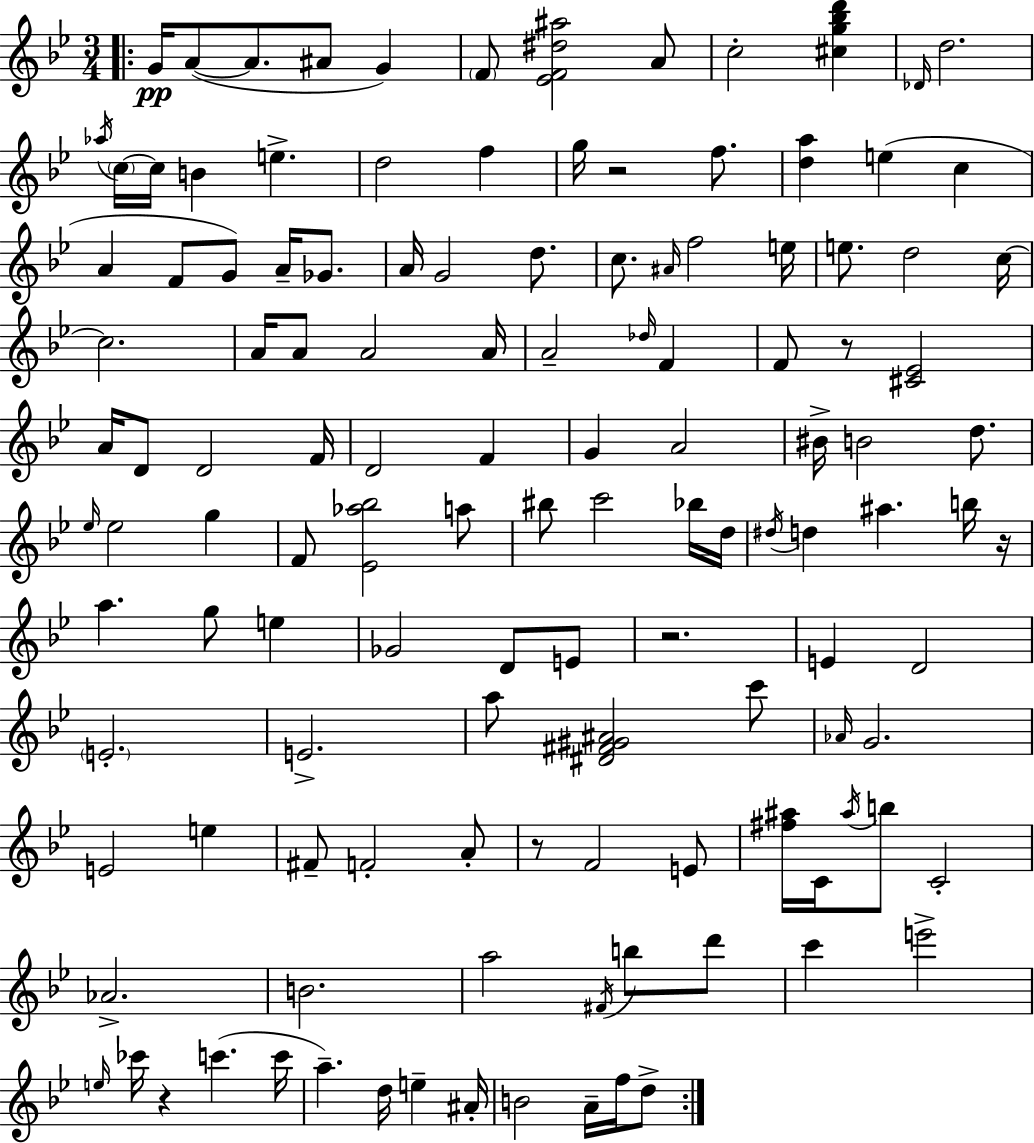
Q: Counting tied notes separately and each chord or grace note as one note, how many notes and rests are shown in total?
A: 127